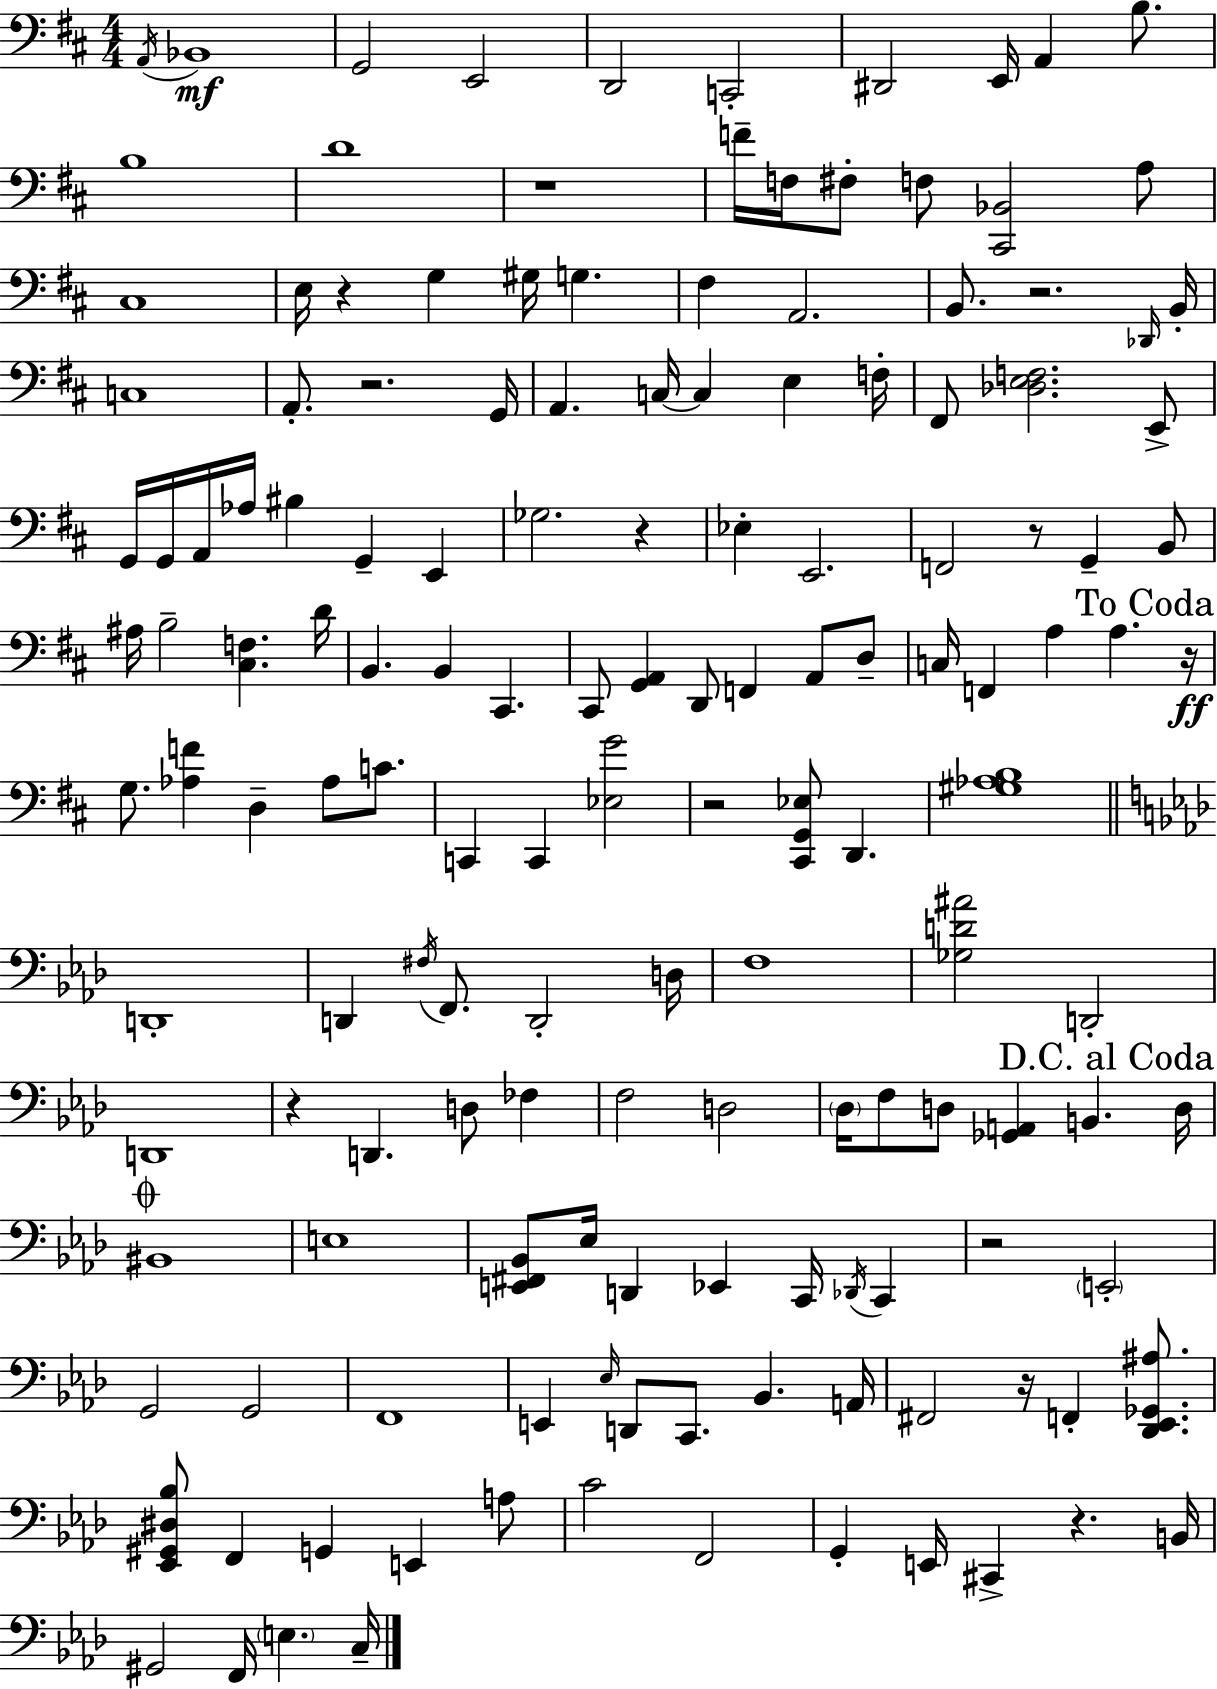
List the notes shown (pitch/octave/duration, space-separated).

{A2/s} Bb2/w G2/h E2/h D2/h C2/h D#2/h E2/s A2/q B3/e. B3/w D4/w R/w F4/s F3/s F#3/e F3/e [C#2,Bb2]/h A3/e C#3/w E3/s R/q G3/q G#3/s G3/q. F#3/q A2/h. B2/e. R/h. {Db2/s} B2/s C3/w A2/e. R/h. G2/s A2/q. C3/s C3/q E3/q F3/s F#2/e [Db3,E3,F3]/h. E2/e G2/s G2/s A2/s Ab3/s B#3/q G2/q E2/q Gb3/h. R/q Eb3/q E2/h. F2/h R/e G2/q B2/e A#3/s B3/h [C#3,F3]/q. D4/s B2/q. B2/q C#2/q. C#2/e [G2,A2]/q D2/e F2/q A2/e D3/e C3/s F2/q A3/q A3/q. R/s G3/e. [Ab3,F4]/q D3/q Ab3/e C4/e. C2/q C2/q [Eb3,G4]/h R/h [C#2,G2,Eb3]/e D2/q. [G#3,Ab3,B3]/w D2/w D2/q {F#3/s} F2/e. D2/h D3/s F3/w [Gb3,D4,A#4]/h D2/h D2/w R/q D2/q. D3/e Fb3/q F3/h D3/h Db3/s F3/e D3/e [Gb2,A2]/q B2/q. D3/s B#2/w E3/w [E2,F#2,Bb2]/e Eb3/s D2/q Eb2/q C2/s {Db2/s} C2/q R/h E2/h G2/h G2/h F2/w E2/q {Eb3/s} D2/e C2/e. Bb2/q. A2/s F#2/h R/s F2/q [Db2,Eb2,Gb2,A#3]/e. [Eb2,G#2,D#3,Bb3]/e F2/q G2/q E2/q A3/e C4/h F2/h G2/q E2/s C#2/q R/q. B2/s G#2/h F2/s E3/q. C3/s